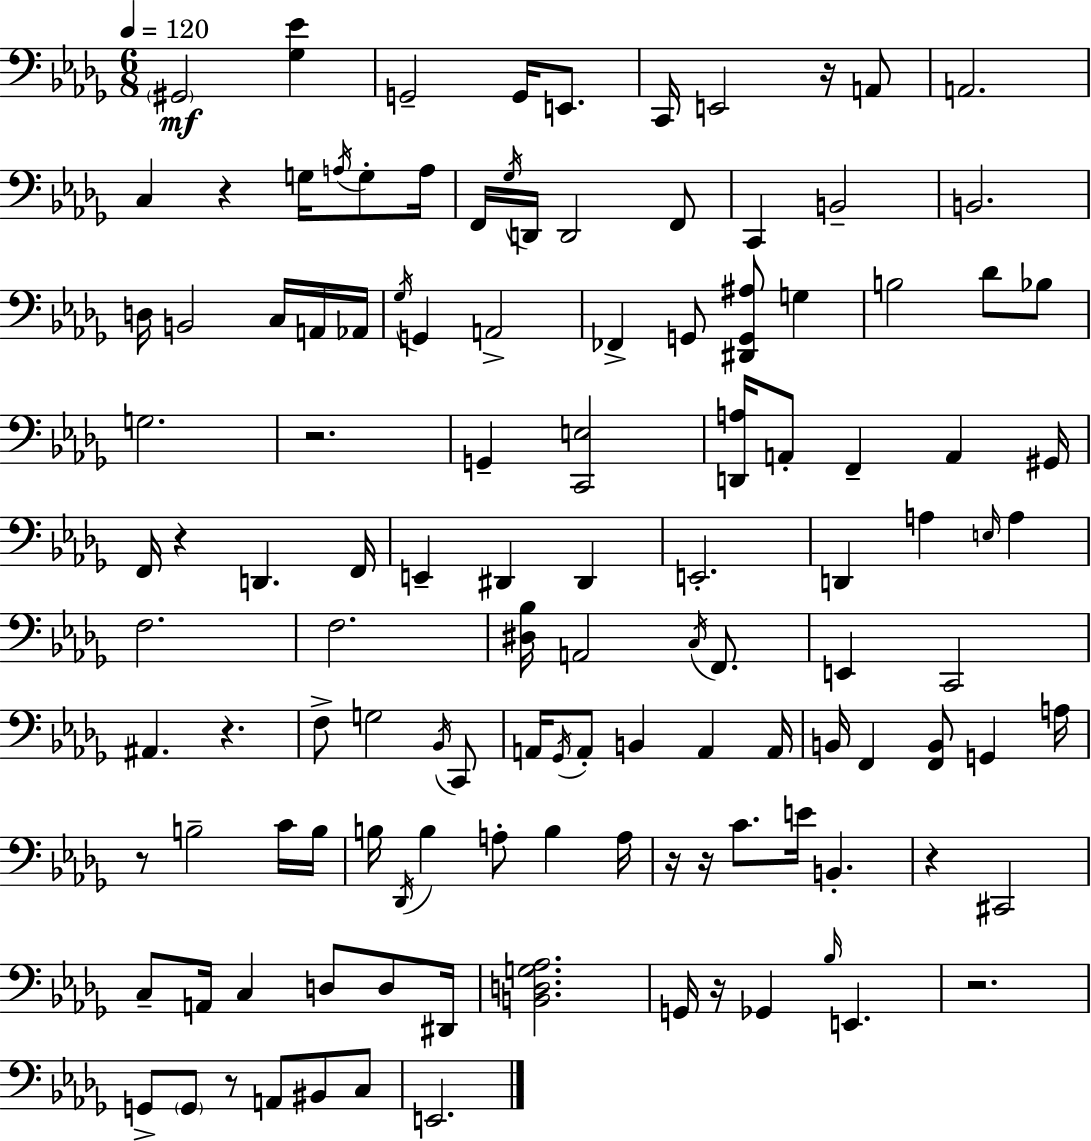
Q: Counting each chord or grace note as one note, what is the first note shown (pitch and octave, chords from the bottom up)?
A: G#2